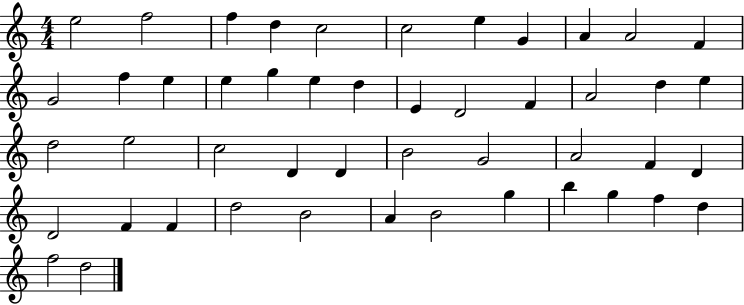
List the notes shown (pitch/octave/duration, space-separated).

E5/h F5/h F5/q D5/q C5/h C5/h E5/q G4/q A4/q A4/h F4/q G4/h F5/q E5/q E5/q G5/q E5/q D5/q E4/q D4/h F4/q A4/h D5/q E5/q D5/h E5/h C5/h D4/q D4/q B4/h G4/h A4/h F4/q D4/q D4/h F4/q F4/q D5/h B4/h A4/q B4/h G5/q B5/q G5/q F5/q D5/q F5/h D5/h